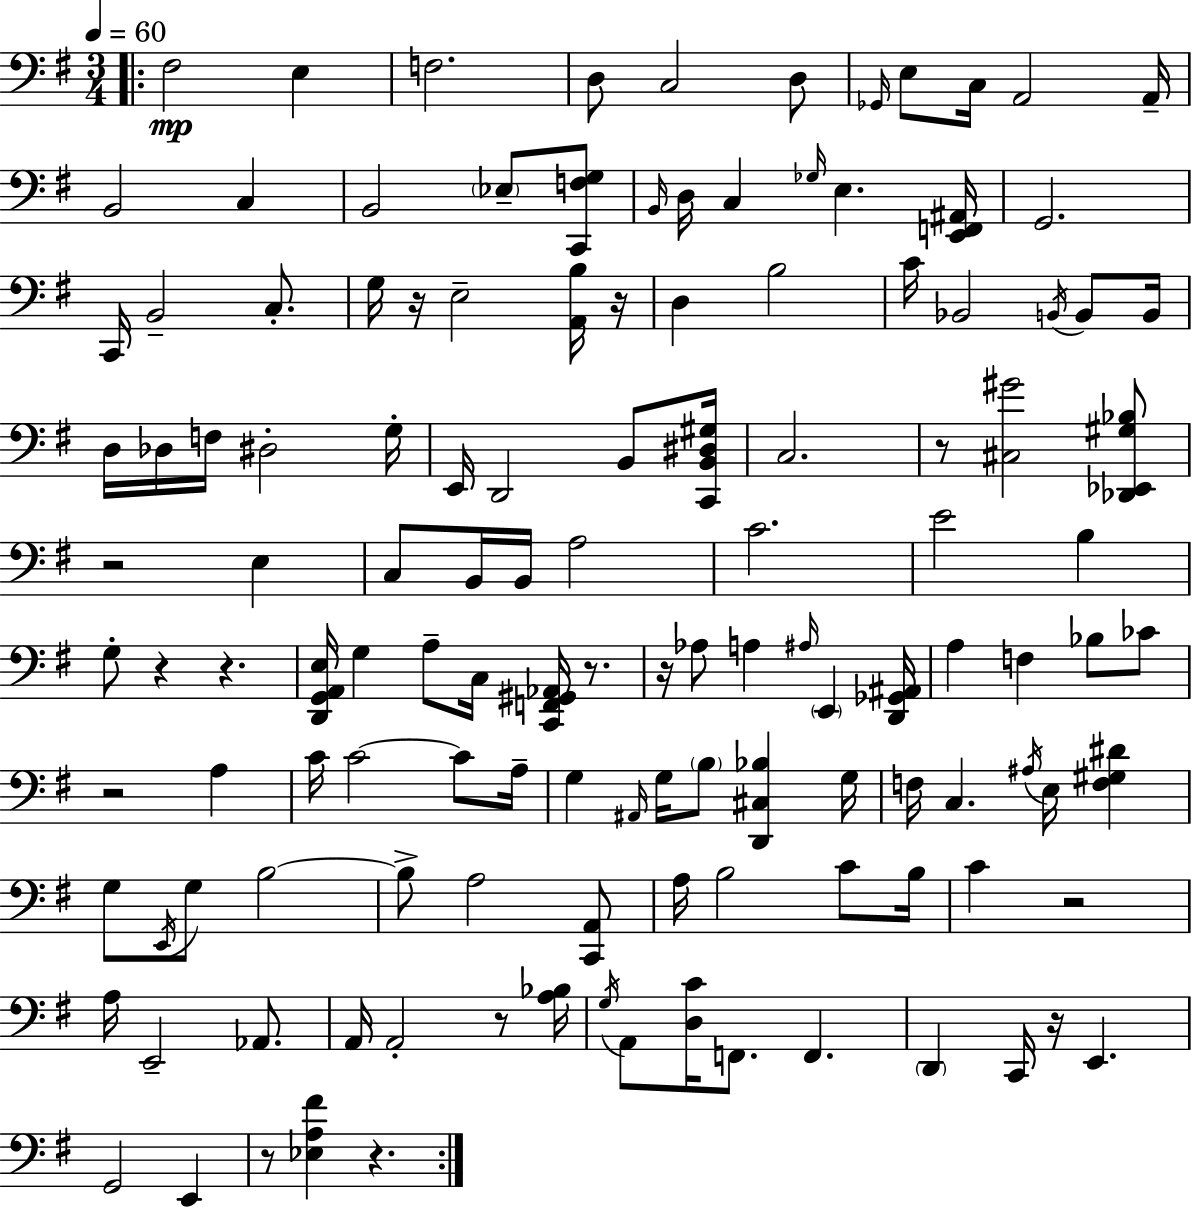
X:1
T:
M:3/4
L:1/8
Q:1/4=60
K:Em clef=bass
|: !mp!F,4 E,2 | =F,6 | D, C,4 D, | {_G,,/2} E, C,/2 A,,4 !tenuto!A,,/2 |
B,,4 C,2 | B,,4 !tenuto!_E, [C,,=F,G,] | {B,,/2} D,/2 C,2 {_G,/2} E,3 [E,,=F,,^A,,]/2 | G,,6 |
C,,/2 !tenuto!B,,4 .C,3/2 | G,/2 z/2 !tenuto!E,4 [A,,B,]/2 z/2 | D,2 B,4 | C/2 _B,,4 {/=B,,/2} =B,, =B,,/2 |
D,/2 _D,/2 =F,/2 .^D,4 .G,/2 | E,,/2 D,,4 B,, [C,,B,,^D,^G,]/2 | C,6 | z [^C,^G]4 [_D,,_E,,^G,_B,] |
z4 E,2 | C, B,,/2 B,,/2 A,4 | C6 | E4 B,2 |
.G, z2 z3 | [D,,G,,A,,E,]/2 G,2 !tenuto!A, C,/2 [C,,=F,,^G,,_A,,]/2 z3/2 | z/2 _A, =A,2 {^A,/2} E,,2 [D,,_G,,^A,,]/2 | A,2 =F,2 _B, _C |
z4 A,2 | C/2 C4- C !tenuto!A,/2 | G,2 {^A,,/2} G,/2 B, [D,,^C,_B,]2 G,/2 | =F,/2 C,3 {/^A,/2} E,/2 [=F,^G,^D]2 |
G, {/E,,/2} G, B,4- | !accent!B, A,4 [C,,A,,] | A,/2 B,4 C B,/2 | C2 z4 |
A,/2 !tenuto!E,,4 _A,,3/2 | A,,/2 .A,,4 z [A,_B,]/2 | {/G,/2} A,, [D,C]/2 =F,,3/2 =F,,3 | D,,2 C,,/2 z/2 E,,3 |
G,,4 E,,2 | z [_E,A,F]2 z3 :|